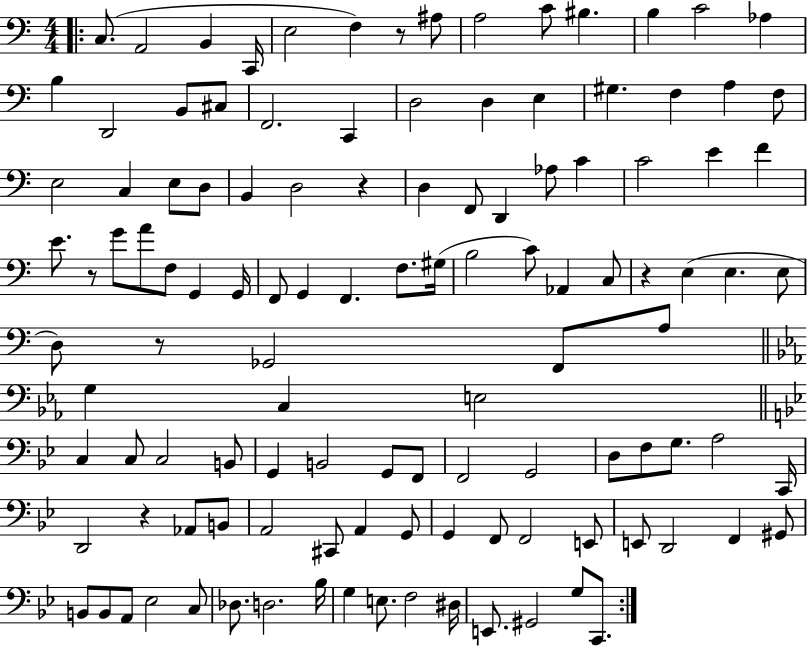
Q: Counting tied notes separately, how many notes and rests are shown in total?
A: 117